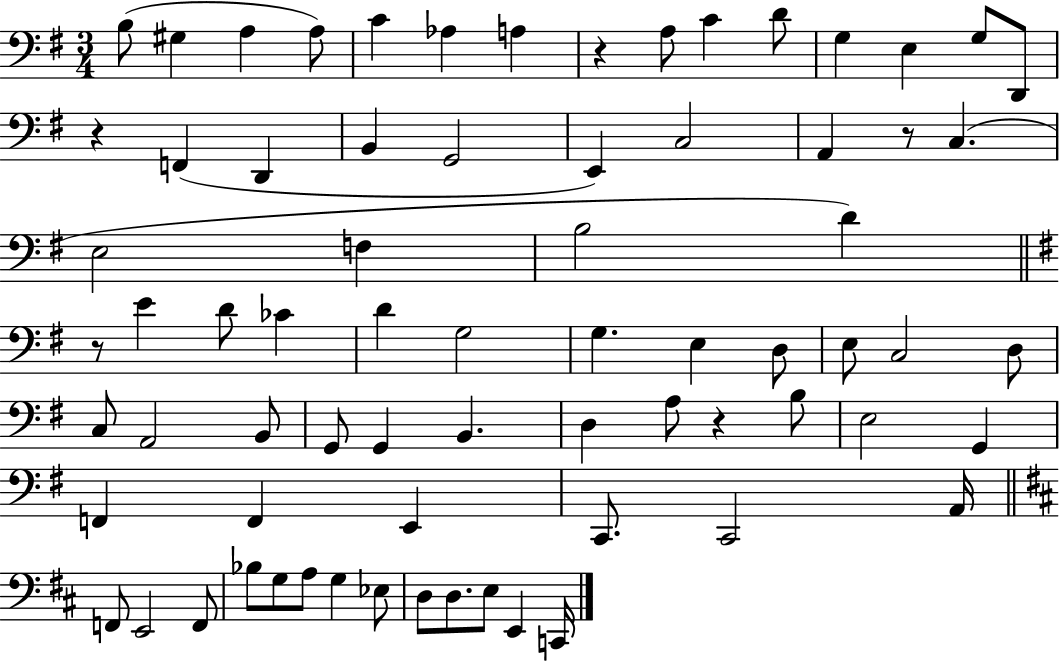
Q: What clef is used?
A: bass